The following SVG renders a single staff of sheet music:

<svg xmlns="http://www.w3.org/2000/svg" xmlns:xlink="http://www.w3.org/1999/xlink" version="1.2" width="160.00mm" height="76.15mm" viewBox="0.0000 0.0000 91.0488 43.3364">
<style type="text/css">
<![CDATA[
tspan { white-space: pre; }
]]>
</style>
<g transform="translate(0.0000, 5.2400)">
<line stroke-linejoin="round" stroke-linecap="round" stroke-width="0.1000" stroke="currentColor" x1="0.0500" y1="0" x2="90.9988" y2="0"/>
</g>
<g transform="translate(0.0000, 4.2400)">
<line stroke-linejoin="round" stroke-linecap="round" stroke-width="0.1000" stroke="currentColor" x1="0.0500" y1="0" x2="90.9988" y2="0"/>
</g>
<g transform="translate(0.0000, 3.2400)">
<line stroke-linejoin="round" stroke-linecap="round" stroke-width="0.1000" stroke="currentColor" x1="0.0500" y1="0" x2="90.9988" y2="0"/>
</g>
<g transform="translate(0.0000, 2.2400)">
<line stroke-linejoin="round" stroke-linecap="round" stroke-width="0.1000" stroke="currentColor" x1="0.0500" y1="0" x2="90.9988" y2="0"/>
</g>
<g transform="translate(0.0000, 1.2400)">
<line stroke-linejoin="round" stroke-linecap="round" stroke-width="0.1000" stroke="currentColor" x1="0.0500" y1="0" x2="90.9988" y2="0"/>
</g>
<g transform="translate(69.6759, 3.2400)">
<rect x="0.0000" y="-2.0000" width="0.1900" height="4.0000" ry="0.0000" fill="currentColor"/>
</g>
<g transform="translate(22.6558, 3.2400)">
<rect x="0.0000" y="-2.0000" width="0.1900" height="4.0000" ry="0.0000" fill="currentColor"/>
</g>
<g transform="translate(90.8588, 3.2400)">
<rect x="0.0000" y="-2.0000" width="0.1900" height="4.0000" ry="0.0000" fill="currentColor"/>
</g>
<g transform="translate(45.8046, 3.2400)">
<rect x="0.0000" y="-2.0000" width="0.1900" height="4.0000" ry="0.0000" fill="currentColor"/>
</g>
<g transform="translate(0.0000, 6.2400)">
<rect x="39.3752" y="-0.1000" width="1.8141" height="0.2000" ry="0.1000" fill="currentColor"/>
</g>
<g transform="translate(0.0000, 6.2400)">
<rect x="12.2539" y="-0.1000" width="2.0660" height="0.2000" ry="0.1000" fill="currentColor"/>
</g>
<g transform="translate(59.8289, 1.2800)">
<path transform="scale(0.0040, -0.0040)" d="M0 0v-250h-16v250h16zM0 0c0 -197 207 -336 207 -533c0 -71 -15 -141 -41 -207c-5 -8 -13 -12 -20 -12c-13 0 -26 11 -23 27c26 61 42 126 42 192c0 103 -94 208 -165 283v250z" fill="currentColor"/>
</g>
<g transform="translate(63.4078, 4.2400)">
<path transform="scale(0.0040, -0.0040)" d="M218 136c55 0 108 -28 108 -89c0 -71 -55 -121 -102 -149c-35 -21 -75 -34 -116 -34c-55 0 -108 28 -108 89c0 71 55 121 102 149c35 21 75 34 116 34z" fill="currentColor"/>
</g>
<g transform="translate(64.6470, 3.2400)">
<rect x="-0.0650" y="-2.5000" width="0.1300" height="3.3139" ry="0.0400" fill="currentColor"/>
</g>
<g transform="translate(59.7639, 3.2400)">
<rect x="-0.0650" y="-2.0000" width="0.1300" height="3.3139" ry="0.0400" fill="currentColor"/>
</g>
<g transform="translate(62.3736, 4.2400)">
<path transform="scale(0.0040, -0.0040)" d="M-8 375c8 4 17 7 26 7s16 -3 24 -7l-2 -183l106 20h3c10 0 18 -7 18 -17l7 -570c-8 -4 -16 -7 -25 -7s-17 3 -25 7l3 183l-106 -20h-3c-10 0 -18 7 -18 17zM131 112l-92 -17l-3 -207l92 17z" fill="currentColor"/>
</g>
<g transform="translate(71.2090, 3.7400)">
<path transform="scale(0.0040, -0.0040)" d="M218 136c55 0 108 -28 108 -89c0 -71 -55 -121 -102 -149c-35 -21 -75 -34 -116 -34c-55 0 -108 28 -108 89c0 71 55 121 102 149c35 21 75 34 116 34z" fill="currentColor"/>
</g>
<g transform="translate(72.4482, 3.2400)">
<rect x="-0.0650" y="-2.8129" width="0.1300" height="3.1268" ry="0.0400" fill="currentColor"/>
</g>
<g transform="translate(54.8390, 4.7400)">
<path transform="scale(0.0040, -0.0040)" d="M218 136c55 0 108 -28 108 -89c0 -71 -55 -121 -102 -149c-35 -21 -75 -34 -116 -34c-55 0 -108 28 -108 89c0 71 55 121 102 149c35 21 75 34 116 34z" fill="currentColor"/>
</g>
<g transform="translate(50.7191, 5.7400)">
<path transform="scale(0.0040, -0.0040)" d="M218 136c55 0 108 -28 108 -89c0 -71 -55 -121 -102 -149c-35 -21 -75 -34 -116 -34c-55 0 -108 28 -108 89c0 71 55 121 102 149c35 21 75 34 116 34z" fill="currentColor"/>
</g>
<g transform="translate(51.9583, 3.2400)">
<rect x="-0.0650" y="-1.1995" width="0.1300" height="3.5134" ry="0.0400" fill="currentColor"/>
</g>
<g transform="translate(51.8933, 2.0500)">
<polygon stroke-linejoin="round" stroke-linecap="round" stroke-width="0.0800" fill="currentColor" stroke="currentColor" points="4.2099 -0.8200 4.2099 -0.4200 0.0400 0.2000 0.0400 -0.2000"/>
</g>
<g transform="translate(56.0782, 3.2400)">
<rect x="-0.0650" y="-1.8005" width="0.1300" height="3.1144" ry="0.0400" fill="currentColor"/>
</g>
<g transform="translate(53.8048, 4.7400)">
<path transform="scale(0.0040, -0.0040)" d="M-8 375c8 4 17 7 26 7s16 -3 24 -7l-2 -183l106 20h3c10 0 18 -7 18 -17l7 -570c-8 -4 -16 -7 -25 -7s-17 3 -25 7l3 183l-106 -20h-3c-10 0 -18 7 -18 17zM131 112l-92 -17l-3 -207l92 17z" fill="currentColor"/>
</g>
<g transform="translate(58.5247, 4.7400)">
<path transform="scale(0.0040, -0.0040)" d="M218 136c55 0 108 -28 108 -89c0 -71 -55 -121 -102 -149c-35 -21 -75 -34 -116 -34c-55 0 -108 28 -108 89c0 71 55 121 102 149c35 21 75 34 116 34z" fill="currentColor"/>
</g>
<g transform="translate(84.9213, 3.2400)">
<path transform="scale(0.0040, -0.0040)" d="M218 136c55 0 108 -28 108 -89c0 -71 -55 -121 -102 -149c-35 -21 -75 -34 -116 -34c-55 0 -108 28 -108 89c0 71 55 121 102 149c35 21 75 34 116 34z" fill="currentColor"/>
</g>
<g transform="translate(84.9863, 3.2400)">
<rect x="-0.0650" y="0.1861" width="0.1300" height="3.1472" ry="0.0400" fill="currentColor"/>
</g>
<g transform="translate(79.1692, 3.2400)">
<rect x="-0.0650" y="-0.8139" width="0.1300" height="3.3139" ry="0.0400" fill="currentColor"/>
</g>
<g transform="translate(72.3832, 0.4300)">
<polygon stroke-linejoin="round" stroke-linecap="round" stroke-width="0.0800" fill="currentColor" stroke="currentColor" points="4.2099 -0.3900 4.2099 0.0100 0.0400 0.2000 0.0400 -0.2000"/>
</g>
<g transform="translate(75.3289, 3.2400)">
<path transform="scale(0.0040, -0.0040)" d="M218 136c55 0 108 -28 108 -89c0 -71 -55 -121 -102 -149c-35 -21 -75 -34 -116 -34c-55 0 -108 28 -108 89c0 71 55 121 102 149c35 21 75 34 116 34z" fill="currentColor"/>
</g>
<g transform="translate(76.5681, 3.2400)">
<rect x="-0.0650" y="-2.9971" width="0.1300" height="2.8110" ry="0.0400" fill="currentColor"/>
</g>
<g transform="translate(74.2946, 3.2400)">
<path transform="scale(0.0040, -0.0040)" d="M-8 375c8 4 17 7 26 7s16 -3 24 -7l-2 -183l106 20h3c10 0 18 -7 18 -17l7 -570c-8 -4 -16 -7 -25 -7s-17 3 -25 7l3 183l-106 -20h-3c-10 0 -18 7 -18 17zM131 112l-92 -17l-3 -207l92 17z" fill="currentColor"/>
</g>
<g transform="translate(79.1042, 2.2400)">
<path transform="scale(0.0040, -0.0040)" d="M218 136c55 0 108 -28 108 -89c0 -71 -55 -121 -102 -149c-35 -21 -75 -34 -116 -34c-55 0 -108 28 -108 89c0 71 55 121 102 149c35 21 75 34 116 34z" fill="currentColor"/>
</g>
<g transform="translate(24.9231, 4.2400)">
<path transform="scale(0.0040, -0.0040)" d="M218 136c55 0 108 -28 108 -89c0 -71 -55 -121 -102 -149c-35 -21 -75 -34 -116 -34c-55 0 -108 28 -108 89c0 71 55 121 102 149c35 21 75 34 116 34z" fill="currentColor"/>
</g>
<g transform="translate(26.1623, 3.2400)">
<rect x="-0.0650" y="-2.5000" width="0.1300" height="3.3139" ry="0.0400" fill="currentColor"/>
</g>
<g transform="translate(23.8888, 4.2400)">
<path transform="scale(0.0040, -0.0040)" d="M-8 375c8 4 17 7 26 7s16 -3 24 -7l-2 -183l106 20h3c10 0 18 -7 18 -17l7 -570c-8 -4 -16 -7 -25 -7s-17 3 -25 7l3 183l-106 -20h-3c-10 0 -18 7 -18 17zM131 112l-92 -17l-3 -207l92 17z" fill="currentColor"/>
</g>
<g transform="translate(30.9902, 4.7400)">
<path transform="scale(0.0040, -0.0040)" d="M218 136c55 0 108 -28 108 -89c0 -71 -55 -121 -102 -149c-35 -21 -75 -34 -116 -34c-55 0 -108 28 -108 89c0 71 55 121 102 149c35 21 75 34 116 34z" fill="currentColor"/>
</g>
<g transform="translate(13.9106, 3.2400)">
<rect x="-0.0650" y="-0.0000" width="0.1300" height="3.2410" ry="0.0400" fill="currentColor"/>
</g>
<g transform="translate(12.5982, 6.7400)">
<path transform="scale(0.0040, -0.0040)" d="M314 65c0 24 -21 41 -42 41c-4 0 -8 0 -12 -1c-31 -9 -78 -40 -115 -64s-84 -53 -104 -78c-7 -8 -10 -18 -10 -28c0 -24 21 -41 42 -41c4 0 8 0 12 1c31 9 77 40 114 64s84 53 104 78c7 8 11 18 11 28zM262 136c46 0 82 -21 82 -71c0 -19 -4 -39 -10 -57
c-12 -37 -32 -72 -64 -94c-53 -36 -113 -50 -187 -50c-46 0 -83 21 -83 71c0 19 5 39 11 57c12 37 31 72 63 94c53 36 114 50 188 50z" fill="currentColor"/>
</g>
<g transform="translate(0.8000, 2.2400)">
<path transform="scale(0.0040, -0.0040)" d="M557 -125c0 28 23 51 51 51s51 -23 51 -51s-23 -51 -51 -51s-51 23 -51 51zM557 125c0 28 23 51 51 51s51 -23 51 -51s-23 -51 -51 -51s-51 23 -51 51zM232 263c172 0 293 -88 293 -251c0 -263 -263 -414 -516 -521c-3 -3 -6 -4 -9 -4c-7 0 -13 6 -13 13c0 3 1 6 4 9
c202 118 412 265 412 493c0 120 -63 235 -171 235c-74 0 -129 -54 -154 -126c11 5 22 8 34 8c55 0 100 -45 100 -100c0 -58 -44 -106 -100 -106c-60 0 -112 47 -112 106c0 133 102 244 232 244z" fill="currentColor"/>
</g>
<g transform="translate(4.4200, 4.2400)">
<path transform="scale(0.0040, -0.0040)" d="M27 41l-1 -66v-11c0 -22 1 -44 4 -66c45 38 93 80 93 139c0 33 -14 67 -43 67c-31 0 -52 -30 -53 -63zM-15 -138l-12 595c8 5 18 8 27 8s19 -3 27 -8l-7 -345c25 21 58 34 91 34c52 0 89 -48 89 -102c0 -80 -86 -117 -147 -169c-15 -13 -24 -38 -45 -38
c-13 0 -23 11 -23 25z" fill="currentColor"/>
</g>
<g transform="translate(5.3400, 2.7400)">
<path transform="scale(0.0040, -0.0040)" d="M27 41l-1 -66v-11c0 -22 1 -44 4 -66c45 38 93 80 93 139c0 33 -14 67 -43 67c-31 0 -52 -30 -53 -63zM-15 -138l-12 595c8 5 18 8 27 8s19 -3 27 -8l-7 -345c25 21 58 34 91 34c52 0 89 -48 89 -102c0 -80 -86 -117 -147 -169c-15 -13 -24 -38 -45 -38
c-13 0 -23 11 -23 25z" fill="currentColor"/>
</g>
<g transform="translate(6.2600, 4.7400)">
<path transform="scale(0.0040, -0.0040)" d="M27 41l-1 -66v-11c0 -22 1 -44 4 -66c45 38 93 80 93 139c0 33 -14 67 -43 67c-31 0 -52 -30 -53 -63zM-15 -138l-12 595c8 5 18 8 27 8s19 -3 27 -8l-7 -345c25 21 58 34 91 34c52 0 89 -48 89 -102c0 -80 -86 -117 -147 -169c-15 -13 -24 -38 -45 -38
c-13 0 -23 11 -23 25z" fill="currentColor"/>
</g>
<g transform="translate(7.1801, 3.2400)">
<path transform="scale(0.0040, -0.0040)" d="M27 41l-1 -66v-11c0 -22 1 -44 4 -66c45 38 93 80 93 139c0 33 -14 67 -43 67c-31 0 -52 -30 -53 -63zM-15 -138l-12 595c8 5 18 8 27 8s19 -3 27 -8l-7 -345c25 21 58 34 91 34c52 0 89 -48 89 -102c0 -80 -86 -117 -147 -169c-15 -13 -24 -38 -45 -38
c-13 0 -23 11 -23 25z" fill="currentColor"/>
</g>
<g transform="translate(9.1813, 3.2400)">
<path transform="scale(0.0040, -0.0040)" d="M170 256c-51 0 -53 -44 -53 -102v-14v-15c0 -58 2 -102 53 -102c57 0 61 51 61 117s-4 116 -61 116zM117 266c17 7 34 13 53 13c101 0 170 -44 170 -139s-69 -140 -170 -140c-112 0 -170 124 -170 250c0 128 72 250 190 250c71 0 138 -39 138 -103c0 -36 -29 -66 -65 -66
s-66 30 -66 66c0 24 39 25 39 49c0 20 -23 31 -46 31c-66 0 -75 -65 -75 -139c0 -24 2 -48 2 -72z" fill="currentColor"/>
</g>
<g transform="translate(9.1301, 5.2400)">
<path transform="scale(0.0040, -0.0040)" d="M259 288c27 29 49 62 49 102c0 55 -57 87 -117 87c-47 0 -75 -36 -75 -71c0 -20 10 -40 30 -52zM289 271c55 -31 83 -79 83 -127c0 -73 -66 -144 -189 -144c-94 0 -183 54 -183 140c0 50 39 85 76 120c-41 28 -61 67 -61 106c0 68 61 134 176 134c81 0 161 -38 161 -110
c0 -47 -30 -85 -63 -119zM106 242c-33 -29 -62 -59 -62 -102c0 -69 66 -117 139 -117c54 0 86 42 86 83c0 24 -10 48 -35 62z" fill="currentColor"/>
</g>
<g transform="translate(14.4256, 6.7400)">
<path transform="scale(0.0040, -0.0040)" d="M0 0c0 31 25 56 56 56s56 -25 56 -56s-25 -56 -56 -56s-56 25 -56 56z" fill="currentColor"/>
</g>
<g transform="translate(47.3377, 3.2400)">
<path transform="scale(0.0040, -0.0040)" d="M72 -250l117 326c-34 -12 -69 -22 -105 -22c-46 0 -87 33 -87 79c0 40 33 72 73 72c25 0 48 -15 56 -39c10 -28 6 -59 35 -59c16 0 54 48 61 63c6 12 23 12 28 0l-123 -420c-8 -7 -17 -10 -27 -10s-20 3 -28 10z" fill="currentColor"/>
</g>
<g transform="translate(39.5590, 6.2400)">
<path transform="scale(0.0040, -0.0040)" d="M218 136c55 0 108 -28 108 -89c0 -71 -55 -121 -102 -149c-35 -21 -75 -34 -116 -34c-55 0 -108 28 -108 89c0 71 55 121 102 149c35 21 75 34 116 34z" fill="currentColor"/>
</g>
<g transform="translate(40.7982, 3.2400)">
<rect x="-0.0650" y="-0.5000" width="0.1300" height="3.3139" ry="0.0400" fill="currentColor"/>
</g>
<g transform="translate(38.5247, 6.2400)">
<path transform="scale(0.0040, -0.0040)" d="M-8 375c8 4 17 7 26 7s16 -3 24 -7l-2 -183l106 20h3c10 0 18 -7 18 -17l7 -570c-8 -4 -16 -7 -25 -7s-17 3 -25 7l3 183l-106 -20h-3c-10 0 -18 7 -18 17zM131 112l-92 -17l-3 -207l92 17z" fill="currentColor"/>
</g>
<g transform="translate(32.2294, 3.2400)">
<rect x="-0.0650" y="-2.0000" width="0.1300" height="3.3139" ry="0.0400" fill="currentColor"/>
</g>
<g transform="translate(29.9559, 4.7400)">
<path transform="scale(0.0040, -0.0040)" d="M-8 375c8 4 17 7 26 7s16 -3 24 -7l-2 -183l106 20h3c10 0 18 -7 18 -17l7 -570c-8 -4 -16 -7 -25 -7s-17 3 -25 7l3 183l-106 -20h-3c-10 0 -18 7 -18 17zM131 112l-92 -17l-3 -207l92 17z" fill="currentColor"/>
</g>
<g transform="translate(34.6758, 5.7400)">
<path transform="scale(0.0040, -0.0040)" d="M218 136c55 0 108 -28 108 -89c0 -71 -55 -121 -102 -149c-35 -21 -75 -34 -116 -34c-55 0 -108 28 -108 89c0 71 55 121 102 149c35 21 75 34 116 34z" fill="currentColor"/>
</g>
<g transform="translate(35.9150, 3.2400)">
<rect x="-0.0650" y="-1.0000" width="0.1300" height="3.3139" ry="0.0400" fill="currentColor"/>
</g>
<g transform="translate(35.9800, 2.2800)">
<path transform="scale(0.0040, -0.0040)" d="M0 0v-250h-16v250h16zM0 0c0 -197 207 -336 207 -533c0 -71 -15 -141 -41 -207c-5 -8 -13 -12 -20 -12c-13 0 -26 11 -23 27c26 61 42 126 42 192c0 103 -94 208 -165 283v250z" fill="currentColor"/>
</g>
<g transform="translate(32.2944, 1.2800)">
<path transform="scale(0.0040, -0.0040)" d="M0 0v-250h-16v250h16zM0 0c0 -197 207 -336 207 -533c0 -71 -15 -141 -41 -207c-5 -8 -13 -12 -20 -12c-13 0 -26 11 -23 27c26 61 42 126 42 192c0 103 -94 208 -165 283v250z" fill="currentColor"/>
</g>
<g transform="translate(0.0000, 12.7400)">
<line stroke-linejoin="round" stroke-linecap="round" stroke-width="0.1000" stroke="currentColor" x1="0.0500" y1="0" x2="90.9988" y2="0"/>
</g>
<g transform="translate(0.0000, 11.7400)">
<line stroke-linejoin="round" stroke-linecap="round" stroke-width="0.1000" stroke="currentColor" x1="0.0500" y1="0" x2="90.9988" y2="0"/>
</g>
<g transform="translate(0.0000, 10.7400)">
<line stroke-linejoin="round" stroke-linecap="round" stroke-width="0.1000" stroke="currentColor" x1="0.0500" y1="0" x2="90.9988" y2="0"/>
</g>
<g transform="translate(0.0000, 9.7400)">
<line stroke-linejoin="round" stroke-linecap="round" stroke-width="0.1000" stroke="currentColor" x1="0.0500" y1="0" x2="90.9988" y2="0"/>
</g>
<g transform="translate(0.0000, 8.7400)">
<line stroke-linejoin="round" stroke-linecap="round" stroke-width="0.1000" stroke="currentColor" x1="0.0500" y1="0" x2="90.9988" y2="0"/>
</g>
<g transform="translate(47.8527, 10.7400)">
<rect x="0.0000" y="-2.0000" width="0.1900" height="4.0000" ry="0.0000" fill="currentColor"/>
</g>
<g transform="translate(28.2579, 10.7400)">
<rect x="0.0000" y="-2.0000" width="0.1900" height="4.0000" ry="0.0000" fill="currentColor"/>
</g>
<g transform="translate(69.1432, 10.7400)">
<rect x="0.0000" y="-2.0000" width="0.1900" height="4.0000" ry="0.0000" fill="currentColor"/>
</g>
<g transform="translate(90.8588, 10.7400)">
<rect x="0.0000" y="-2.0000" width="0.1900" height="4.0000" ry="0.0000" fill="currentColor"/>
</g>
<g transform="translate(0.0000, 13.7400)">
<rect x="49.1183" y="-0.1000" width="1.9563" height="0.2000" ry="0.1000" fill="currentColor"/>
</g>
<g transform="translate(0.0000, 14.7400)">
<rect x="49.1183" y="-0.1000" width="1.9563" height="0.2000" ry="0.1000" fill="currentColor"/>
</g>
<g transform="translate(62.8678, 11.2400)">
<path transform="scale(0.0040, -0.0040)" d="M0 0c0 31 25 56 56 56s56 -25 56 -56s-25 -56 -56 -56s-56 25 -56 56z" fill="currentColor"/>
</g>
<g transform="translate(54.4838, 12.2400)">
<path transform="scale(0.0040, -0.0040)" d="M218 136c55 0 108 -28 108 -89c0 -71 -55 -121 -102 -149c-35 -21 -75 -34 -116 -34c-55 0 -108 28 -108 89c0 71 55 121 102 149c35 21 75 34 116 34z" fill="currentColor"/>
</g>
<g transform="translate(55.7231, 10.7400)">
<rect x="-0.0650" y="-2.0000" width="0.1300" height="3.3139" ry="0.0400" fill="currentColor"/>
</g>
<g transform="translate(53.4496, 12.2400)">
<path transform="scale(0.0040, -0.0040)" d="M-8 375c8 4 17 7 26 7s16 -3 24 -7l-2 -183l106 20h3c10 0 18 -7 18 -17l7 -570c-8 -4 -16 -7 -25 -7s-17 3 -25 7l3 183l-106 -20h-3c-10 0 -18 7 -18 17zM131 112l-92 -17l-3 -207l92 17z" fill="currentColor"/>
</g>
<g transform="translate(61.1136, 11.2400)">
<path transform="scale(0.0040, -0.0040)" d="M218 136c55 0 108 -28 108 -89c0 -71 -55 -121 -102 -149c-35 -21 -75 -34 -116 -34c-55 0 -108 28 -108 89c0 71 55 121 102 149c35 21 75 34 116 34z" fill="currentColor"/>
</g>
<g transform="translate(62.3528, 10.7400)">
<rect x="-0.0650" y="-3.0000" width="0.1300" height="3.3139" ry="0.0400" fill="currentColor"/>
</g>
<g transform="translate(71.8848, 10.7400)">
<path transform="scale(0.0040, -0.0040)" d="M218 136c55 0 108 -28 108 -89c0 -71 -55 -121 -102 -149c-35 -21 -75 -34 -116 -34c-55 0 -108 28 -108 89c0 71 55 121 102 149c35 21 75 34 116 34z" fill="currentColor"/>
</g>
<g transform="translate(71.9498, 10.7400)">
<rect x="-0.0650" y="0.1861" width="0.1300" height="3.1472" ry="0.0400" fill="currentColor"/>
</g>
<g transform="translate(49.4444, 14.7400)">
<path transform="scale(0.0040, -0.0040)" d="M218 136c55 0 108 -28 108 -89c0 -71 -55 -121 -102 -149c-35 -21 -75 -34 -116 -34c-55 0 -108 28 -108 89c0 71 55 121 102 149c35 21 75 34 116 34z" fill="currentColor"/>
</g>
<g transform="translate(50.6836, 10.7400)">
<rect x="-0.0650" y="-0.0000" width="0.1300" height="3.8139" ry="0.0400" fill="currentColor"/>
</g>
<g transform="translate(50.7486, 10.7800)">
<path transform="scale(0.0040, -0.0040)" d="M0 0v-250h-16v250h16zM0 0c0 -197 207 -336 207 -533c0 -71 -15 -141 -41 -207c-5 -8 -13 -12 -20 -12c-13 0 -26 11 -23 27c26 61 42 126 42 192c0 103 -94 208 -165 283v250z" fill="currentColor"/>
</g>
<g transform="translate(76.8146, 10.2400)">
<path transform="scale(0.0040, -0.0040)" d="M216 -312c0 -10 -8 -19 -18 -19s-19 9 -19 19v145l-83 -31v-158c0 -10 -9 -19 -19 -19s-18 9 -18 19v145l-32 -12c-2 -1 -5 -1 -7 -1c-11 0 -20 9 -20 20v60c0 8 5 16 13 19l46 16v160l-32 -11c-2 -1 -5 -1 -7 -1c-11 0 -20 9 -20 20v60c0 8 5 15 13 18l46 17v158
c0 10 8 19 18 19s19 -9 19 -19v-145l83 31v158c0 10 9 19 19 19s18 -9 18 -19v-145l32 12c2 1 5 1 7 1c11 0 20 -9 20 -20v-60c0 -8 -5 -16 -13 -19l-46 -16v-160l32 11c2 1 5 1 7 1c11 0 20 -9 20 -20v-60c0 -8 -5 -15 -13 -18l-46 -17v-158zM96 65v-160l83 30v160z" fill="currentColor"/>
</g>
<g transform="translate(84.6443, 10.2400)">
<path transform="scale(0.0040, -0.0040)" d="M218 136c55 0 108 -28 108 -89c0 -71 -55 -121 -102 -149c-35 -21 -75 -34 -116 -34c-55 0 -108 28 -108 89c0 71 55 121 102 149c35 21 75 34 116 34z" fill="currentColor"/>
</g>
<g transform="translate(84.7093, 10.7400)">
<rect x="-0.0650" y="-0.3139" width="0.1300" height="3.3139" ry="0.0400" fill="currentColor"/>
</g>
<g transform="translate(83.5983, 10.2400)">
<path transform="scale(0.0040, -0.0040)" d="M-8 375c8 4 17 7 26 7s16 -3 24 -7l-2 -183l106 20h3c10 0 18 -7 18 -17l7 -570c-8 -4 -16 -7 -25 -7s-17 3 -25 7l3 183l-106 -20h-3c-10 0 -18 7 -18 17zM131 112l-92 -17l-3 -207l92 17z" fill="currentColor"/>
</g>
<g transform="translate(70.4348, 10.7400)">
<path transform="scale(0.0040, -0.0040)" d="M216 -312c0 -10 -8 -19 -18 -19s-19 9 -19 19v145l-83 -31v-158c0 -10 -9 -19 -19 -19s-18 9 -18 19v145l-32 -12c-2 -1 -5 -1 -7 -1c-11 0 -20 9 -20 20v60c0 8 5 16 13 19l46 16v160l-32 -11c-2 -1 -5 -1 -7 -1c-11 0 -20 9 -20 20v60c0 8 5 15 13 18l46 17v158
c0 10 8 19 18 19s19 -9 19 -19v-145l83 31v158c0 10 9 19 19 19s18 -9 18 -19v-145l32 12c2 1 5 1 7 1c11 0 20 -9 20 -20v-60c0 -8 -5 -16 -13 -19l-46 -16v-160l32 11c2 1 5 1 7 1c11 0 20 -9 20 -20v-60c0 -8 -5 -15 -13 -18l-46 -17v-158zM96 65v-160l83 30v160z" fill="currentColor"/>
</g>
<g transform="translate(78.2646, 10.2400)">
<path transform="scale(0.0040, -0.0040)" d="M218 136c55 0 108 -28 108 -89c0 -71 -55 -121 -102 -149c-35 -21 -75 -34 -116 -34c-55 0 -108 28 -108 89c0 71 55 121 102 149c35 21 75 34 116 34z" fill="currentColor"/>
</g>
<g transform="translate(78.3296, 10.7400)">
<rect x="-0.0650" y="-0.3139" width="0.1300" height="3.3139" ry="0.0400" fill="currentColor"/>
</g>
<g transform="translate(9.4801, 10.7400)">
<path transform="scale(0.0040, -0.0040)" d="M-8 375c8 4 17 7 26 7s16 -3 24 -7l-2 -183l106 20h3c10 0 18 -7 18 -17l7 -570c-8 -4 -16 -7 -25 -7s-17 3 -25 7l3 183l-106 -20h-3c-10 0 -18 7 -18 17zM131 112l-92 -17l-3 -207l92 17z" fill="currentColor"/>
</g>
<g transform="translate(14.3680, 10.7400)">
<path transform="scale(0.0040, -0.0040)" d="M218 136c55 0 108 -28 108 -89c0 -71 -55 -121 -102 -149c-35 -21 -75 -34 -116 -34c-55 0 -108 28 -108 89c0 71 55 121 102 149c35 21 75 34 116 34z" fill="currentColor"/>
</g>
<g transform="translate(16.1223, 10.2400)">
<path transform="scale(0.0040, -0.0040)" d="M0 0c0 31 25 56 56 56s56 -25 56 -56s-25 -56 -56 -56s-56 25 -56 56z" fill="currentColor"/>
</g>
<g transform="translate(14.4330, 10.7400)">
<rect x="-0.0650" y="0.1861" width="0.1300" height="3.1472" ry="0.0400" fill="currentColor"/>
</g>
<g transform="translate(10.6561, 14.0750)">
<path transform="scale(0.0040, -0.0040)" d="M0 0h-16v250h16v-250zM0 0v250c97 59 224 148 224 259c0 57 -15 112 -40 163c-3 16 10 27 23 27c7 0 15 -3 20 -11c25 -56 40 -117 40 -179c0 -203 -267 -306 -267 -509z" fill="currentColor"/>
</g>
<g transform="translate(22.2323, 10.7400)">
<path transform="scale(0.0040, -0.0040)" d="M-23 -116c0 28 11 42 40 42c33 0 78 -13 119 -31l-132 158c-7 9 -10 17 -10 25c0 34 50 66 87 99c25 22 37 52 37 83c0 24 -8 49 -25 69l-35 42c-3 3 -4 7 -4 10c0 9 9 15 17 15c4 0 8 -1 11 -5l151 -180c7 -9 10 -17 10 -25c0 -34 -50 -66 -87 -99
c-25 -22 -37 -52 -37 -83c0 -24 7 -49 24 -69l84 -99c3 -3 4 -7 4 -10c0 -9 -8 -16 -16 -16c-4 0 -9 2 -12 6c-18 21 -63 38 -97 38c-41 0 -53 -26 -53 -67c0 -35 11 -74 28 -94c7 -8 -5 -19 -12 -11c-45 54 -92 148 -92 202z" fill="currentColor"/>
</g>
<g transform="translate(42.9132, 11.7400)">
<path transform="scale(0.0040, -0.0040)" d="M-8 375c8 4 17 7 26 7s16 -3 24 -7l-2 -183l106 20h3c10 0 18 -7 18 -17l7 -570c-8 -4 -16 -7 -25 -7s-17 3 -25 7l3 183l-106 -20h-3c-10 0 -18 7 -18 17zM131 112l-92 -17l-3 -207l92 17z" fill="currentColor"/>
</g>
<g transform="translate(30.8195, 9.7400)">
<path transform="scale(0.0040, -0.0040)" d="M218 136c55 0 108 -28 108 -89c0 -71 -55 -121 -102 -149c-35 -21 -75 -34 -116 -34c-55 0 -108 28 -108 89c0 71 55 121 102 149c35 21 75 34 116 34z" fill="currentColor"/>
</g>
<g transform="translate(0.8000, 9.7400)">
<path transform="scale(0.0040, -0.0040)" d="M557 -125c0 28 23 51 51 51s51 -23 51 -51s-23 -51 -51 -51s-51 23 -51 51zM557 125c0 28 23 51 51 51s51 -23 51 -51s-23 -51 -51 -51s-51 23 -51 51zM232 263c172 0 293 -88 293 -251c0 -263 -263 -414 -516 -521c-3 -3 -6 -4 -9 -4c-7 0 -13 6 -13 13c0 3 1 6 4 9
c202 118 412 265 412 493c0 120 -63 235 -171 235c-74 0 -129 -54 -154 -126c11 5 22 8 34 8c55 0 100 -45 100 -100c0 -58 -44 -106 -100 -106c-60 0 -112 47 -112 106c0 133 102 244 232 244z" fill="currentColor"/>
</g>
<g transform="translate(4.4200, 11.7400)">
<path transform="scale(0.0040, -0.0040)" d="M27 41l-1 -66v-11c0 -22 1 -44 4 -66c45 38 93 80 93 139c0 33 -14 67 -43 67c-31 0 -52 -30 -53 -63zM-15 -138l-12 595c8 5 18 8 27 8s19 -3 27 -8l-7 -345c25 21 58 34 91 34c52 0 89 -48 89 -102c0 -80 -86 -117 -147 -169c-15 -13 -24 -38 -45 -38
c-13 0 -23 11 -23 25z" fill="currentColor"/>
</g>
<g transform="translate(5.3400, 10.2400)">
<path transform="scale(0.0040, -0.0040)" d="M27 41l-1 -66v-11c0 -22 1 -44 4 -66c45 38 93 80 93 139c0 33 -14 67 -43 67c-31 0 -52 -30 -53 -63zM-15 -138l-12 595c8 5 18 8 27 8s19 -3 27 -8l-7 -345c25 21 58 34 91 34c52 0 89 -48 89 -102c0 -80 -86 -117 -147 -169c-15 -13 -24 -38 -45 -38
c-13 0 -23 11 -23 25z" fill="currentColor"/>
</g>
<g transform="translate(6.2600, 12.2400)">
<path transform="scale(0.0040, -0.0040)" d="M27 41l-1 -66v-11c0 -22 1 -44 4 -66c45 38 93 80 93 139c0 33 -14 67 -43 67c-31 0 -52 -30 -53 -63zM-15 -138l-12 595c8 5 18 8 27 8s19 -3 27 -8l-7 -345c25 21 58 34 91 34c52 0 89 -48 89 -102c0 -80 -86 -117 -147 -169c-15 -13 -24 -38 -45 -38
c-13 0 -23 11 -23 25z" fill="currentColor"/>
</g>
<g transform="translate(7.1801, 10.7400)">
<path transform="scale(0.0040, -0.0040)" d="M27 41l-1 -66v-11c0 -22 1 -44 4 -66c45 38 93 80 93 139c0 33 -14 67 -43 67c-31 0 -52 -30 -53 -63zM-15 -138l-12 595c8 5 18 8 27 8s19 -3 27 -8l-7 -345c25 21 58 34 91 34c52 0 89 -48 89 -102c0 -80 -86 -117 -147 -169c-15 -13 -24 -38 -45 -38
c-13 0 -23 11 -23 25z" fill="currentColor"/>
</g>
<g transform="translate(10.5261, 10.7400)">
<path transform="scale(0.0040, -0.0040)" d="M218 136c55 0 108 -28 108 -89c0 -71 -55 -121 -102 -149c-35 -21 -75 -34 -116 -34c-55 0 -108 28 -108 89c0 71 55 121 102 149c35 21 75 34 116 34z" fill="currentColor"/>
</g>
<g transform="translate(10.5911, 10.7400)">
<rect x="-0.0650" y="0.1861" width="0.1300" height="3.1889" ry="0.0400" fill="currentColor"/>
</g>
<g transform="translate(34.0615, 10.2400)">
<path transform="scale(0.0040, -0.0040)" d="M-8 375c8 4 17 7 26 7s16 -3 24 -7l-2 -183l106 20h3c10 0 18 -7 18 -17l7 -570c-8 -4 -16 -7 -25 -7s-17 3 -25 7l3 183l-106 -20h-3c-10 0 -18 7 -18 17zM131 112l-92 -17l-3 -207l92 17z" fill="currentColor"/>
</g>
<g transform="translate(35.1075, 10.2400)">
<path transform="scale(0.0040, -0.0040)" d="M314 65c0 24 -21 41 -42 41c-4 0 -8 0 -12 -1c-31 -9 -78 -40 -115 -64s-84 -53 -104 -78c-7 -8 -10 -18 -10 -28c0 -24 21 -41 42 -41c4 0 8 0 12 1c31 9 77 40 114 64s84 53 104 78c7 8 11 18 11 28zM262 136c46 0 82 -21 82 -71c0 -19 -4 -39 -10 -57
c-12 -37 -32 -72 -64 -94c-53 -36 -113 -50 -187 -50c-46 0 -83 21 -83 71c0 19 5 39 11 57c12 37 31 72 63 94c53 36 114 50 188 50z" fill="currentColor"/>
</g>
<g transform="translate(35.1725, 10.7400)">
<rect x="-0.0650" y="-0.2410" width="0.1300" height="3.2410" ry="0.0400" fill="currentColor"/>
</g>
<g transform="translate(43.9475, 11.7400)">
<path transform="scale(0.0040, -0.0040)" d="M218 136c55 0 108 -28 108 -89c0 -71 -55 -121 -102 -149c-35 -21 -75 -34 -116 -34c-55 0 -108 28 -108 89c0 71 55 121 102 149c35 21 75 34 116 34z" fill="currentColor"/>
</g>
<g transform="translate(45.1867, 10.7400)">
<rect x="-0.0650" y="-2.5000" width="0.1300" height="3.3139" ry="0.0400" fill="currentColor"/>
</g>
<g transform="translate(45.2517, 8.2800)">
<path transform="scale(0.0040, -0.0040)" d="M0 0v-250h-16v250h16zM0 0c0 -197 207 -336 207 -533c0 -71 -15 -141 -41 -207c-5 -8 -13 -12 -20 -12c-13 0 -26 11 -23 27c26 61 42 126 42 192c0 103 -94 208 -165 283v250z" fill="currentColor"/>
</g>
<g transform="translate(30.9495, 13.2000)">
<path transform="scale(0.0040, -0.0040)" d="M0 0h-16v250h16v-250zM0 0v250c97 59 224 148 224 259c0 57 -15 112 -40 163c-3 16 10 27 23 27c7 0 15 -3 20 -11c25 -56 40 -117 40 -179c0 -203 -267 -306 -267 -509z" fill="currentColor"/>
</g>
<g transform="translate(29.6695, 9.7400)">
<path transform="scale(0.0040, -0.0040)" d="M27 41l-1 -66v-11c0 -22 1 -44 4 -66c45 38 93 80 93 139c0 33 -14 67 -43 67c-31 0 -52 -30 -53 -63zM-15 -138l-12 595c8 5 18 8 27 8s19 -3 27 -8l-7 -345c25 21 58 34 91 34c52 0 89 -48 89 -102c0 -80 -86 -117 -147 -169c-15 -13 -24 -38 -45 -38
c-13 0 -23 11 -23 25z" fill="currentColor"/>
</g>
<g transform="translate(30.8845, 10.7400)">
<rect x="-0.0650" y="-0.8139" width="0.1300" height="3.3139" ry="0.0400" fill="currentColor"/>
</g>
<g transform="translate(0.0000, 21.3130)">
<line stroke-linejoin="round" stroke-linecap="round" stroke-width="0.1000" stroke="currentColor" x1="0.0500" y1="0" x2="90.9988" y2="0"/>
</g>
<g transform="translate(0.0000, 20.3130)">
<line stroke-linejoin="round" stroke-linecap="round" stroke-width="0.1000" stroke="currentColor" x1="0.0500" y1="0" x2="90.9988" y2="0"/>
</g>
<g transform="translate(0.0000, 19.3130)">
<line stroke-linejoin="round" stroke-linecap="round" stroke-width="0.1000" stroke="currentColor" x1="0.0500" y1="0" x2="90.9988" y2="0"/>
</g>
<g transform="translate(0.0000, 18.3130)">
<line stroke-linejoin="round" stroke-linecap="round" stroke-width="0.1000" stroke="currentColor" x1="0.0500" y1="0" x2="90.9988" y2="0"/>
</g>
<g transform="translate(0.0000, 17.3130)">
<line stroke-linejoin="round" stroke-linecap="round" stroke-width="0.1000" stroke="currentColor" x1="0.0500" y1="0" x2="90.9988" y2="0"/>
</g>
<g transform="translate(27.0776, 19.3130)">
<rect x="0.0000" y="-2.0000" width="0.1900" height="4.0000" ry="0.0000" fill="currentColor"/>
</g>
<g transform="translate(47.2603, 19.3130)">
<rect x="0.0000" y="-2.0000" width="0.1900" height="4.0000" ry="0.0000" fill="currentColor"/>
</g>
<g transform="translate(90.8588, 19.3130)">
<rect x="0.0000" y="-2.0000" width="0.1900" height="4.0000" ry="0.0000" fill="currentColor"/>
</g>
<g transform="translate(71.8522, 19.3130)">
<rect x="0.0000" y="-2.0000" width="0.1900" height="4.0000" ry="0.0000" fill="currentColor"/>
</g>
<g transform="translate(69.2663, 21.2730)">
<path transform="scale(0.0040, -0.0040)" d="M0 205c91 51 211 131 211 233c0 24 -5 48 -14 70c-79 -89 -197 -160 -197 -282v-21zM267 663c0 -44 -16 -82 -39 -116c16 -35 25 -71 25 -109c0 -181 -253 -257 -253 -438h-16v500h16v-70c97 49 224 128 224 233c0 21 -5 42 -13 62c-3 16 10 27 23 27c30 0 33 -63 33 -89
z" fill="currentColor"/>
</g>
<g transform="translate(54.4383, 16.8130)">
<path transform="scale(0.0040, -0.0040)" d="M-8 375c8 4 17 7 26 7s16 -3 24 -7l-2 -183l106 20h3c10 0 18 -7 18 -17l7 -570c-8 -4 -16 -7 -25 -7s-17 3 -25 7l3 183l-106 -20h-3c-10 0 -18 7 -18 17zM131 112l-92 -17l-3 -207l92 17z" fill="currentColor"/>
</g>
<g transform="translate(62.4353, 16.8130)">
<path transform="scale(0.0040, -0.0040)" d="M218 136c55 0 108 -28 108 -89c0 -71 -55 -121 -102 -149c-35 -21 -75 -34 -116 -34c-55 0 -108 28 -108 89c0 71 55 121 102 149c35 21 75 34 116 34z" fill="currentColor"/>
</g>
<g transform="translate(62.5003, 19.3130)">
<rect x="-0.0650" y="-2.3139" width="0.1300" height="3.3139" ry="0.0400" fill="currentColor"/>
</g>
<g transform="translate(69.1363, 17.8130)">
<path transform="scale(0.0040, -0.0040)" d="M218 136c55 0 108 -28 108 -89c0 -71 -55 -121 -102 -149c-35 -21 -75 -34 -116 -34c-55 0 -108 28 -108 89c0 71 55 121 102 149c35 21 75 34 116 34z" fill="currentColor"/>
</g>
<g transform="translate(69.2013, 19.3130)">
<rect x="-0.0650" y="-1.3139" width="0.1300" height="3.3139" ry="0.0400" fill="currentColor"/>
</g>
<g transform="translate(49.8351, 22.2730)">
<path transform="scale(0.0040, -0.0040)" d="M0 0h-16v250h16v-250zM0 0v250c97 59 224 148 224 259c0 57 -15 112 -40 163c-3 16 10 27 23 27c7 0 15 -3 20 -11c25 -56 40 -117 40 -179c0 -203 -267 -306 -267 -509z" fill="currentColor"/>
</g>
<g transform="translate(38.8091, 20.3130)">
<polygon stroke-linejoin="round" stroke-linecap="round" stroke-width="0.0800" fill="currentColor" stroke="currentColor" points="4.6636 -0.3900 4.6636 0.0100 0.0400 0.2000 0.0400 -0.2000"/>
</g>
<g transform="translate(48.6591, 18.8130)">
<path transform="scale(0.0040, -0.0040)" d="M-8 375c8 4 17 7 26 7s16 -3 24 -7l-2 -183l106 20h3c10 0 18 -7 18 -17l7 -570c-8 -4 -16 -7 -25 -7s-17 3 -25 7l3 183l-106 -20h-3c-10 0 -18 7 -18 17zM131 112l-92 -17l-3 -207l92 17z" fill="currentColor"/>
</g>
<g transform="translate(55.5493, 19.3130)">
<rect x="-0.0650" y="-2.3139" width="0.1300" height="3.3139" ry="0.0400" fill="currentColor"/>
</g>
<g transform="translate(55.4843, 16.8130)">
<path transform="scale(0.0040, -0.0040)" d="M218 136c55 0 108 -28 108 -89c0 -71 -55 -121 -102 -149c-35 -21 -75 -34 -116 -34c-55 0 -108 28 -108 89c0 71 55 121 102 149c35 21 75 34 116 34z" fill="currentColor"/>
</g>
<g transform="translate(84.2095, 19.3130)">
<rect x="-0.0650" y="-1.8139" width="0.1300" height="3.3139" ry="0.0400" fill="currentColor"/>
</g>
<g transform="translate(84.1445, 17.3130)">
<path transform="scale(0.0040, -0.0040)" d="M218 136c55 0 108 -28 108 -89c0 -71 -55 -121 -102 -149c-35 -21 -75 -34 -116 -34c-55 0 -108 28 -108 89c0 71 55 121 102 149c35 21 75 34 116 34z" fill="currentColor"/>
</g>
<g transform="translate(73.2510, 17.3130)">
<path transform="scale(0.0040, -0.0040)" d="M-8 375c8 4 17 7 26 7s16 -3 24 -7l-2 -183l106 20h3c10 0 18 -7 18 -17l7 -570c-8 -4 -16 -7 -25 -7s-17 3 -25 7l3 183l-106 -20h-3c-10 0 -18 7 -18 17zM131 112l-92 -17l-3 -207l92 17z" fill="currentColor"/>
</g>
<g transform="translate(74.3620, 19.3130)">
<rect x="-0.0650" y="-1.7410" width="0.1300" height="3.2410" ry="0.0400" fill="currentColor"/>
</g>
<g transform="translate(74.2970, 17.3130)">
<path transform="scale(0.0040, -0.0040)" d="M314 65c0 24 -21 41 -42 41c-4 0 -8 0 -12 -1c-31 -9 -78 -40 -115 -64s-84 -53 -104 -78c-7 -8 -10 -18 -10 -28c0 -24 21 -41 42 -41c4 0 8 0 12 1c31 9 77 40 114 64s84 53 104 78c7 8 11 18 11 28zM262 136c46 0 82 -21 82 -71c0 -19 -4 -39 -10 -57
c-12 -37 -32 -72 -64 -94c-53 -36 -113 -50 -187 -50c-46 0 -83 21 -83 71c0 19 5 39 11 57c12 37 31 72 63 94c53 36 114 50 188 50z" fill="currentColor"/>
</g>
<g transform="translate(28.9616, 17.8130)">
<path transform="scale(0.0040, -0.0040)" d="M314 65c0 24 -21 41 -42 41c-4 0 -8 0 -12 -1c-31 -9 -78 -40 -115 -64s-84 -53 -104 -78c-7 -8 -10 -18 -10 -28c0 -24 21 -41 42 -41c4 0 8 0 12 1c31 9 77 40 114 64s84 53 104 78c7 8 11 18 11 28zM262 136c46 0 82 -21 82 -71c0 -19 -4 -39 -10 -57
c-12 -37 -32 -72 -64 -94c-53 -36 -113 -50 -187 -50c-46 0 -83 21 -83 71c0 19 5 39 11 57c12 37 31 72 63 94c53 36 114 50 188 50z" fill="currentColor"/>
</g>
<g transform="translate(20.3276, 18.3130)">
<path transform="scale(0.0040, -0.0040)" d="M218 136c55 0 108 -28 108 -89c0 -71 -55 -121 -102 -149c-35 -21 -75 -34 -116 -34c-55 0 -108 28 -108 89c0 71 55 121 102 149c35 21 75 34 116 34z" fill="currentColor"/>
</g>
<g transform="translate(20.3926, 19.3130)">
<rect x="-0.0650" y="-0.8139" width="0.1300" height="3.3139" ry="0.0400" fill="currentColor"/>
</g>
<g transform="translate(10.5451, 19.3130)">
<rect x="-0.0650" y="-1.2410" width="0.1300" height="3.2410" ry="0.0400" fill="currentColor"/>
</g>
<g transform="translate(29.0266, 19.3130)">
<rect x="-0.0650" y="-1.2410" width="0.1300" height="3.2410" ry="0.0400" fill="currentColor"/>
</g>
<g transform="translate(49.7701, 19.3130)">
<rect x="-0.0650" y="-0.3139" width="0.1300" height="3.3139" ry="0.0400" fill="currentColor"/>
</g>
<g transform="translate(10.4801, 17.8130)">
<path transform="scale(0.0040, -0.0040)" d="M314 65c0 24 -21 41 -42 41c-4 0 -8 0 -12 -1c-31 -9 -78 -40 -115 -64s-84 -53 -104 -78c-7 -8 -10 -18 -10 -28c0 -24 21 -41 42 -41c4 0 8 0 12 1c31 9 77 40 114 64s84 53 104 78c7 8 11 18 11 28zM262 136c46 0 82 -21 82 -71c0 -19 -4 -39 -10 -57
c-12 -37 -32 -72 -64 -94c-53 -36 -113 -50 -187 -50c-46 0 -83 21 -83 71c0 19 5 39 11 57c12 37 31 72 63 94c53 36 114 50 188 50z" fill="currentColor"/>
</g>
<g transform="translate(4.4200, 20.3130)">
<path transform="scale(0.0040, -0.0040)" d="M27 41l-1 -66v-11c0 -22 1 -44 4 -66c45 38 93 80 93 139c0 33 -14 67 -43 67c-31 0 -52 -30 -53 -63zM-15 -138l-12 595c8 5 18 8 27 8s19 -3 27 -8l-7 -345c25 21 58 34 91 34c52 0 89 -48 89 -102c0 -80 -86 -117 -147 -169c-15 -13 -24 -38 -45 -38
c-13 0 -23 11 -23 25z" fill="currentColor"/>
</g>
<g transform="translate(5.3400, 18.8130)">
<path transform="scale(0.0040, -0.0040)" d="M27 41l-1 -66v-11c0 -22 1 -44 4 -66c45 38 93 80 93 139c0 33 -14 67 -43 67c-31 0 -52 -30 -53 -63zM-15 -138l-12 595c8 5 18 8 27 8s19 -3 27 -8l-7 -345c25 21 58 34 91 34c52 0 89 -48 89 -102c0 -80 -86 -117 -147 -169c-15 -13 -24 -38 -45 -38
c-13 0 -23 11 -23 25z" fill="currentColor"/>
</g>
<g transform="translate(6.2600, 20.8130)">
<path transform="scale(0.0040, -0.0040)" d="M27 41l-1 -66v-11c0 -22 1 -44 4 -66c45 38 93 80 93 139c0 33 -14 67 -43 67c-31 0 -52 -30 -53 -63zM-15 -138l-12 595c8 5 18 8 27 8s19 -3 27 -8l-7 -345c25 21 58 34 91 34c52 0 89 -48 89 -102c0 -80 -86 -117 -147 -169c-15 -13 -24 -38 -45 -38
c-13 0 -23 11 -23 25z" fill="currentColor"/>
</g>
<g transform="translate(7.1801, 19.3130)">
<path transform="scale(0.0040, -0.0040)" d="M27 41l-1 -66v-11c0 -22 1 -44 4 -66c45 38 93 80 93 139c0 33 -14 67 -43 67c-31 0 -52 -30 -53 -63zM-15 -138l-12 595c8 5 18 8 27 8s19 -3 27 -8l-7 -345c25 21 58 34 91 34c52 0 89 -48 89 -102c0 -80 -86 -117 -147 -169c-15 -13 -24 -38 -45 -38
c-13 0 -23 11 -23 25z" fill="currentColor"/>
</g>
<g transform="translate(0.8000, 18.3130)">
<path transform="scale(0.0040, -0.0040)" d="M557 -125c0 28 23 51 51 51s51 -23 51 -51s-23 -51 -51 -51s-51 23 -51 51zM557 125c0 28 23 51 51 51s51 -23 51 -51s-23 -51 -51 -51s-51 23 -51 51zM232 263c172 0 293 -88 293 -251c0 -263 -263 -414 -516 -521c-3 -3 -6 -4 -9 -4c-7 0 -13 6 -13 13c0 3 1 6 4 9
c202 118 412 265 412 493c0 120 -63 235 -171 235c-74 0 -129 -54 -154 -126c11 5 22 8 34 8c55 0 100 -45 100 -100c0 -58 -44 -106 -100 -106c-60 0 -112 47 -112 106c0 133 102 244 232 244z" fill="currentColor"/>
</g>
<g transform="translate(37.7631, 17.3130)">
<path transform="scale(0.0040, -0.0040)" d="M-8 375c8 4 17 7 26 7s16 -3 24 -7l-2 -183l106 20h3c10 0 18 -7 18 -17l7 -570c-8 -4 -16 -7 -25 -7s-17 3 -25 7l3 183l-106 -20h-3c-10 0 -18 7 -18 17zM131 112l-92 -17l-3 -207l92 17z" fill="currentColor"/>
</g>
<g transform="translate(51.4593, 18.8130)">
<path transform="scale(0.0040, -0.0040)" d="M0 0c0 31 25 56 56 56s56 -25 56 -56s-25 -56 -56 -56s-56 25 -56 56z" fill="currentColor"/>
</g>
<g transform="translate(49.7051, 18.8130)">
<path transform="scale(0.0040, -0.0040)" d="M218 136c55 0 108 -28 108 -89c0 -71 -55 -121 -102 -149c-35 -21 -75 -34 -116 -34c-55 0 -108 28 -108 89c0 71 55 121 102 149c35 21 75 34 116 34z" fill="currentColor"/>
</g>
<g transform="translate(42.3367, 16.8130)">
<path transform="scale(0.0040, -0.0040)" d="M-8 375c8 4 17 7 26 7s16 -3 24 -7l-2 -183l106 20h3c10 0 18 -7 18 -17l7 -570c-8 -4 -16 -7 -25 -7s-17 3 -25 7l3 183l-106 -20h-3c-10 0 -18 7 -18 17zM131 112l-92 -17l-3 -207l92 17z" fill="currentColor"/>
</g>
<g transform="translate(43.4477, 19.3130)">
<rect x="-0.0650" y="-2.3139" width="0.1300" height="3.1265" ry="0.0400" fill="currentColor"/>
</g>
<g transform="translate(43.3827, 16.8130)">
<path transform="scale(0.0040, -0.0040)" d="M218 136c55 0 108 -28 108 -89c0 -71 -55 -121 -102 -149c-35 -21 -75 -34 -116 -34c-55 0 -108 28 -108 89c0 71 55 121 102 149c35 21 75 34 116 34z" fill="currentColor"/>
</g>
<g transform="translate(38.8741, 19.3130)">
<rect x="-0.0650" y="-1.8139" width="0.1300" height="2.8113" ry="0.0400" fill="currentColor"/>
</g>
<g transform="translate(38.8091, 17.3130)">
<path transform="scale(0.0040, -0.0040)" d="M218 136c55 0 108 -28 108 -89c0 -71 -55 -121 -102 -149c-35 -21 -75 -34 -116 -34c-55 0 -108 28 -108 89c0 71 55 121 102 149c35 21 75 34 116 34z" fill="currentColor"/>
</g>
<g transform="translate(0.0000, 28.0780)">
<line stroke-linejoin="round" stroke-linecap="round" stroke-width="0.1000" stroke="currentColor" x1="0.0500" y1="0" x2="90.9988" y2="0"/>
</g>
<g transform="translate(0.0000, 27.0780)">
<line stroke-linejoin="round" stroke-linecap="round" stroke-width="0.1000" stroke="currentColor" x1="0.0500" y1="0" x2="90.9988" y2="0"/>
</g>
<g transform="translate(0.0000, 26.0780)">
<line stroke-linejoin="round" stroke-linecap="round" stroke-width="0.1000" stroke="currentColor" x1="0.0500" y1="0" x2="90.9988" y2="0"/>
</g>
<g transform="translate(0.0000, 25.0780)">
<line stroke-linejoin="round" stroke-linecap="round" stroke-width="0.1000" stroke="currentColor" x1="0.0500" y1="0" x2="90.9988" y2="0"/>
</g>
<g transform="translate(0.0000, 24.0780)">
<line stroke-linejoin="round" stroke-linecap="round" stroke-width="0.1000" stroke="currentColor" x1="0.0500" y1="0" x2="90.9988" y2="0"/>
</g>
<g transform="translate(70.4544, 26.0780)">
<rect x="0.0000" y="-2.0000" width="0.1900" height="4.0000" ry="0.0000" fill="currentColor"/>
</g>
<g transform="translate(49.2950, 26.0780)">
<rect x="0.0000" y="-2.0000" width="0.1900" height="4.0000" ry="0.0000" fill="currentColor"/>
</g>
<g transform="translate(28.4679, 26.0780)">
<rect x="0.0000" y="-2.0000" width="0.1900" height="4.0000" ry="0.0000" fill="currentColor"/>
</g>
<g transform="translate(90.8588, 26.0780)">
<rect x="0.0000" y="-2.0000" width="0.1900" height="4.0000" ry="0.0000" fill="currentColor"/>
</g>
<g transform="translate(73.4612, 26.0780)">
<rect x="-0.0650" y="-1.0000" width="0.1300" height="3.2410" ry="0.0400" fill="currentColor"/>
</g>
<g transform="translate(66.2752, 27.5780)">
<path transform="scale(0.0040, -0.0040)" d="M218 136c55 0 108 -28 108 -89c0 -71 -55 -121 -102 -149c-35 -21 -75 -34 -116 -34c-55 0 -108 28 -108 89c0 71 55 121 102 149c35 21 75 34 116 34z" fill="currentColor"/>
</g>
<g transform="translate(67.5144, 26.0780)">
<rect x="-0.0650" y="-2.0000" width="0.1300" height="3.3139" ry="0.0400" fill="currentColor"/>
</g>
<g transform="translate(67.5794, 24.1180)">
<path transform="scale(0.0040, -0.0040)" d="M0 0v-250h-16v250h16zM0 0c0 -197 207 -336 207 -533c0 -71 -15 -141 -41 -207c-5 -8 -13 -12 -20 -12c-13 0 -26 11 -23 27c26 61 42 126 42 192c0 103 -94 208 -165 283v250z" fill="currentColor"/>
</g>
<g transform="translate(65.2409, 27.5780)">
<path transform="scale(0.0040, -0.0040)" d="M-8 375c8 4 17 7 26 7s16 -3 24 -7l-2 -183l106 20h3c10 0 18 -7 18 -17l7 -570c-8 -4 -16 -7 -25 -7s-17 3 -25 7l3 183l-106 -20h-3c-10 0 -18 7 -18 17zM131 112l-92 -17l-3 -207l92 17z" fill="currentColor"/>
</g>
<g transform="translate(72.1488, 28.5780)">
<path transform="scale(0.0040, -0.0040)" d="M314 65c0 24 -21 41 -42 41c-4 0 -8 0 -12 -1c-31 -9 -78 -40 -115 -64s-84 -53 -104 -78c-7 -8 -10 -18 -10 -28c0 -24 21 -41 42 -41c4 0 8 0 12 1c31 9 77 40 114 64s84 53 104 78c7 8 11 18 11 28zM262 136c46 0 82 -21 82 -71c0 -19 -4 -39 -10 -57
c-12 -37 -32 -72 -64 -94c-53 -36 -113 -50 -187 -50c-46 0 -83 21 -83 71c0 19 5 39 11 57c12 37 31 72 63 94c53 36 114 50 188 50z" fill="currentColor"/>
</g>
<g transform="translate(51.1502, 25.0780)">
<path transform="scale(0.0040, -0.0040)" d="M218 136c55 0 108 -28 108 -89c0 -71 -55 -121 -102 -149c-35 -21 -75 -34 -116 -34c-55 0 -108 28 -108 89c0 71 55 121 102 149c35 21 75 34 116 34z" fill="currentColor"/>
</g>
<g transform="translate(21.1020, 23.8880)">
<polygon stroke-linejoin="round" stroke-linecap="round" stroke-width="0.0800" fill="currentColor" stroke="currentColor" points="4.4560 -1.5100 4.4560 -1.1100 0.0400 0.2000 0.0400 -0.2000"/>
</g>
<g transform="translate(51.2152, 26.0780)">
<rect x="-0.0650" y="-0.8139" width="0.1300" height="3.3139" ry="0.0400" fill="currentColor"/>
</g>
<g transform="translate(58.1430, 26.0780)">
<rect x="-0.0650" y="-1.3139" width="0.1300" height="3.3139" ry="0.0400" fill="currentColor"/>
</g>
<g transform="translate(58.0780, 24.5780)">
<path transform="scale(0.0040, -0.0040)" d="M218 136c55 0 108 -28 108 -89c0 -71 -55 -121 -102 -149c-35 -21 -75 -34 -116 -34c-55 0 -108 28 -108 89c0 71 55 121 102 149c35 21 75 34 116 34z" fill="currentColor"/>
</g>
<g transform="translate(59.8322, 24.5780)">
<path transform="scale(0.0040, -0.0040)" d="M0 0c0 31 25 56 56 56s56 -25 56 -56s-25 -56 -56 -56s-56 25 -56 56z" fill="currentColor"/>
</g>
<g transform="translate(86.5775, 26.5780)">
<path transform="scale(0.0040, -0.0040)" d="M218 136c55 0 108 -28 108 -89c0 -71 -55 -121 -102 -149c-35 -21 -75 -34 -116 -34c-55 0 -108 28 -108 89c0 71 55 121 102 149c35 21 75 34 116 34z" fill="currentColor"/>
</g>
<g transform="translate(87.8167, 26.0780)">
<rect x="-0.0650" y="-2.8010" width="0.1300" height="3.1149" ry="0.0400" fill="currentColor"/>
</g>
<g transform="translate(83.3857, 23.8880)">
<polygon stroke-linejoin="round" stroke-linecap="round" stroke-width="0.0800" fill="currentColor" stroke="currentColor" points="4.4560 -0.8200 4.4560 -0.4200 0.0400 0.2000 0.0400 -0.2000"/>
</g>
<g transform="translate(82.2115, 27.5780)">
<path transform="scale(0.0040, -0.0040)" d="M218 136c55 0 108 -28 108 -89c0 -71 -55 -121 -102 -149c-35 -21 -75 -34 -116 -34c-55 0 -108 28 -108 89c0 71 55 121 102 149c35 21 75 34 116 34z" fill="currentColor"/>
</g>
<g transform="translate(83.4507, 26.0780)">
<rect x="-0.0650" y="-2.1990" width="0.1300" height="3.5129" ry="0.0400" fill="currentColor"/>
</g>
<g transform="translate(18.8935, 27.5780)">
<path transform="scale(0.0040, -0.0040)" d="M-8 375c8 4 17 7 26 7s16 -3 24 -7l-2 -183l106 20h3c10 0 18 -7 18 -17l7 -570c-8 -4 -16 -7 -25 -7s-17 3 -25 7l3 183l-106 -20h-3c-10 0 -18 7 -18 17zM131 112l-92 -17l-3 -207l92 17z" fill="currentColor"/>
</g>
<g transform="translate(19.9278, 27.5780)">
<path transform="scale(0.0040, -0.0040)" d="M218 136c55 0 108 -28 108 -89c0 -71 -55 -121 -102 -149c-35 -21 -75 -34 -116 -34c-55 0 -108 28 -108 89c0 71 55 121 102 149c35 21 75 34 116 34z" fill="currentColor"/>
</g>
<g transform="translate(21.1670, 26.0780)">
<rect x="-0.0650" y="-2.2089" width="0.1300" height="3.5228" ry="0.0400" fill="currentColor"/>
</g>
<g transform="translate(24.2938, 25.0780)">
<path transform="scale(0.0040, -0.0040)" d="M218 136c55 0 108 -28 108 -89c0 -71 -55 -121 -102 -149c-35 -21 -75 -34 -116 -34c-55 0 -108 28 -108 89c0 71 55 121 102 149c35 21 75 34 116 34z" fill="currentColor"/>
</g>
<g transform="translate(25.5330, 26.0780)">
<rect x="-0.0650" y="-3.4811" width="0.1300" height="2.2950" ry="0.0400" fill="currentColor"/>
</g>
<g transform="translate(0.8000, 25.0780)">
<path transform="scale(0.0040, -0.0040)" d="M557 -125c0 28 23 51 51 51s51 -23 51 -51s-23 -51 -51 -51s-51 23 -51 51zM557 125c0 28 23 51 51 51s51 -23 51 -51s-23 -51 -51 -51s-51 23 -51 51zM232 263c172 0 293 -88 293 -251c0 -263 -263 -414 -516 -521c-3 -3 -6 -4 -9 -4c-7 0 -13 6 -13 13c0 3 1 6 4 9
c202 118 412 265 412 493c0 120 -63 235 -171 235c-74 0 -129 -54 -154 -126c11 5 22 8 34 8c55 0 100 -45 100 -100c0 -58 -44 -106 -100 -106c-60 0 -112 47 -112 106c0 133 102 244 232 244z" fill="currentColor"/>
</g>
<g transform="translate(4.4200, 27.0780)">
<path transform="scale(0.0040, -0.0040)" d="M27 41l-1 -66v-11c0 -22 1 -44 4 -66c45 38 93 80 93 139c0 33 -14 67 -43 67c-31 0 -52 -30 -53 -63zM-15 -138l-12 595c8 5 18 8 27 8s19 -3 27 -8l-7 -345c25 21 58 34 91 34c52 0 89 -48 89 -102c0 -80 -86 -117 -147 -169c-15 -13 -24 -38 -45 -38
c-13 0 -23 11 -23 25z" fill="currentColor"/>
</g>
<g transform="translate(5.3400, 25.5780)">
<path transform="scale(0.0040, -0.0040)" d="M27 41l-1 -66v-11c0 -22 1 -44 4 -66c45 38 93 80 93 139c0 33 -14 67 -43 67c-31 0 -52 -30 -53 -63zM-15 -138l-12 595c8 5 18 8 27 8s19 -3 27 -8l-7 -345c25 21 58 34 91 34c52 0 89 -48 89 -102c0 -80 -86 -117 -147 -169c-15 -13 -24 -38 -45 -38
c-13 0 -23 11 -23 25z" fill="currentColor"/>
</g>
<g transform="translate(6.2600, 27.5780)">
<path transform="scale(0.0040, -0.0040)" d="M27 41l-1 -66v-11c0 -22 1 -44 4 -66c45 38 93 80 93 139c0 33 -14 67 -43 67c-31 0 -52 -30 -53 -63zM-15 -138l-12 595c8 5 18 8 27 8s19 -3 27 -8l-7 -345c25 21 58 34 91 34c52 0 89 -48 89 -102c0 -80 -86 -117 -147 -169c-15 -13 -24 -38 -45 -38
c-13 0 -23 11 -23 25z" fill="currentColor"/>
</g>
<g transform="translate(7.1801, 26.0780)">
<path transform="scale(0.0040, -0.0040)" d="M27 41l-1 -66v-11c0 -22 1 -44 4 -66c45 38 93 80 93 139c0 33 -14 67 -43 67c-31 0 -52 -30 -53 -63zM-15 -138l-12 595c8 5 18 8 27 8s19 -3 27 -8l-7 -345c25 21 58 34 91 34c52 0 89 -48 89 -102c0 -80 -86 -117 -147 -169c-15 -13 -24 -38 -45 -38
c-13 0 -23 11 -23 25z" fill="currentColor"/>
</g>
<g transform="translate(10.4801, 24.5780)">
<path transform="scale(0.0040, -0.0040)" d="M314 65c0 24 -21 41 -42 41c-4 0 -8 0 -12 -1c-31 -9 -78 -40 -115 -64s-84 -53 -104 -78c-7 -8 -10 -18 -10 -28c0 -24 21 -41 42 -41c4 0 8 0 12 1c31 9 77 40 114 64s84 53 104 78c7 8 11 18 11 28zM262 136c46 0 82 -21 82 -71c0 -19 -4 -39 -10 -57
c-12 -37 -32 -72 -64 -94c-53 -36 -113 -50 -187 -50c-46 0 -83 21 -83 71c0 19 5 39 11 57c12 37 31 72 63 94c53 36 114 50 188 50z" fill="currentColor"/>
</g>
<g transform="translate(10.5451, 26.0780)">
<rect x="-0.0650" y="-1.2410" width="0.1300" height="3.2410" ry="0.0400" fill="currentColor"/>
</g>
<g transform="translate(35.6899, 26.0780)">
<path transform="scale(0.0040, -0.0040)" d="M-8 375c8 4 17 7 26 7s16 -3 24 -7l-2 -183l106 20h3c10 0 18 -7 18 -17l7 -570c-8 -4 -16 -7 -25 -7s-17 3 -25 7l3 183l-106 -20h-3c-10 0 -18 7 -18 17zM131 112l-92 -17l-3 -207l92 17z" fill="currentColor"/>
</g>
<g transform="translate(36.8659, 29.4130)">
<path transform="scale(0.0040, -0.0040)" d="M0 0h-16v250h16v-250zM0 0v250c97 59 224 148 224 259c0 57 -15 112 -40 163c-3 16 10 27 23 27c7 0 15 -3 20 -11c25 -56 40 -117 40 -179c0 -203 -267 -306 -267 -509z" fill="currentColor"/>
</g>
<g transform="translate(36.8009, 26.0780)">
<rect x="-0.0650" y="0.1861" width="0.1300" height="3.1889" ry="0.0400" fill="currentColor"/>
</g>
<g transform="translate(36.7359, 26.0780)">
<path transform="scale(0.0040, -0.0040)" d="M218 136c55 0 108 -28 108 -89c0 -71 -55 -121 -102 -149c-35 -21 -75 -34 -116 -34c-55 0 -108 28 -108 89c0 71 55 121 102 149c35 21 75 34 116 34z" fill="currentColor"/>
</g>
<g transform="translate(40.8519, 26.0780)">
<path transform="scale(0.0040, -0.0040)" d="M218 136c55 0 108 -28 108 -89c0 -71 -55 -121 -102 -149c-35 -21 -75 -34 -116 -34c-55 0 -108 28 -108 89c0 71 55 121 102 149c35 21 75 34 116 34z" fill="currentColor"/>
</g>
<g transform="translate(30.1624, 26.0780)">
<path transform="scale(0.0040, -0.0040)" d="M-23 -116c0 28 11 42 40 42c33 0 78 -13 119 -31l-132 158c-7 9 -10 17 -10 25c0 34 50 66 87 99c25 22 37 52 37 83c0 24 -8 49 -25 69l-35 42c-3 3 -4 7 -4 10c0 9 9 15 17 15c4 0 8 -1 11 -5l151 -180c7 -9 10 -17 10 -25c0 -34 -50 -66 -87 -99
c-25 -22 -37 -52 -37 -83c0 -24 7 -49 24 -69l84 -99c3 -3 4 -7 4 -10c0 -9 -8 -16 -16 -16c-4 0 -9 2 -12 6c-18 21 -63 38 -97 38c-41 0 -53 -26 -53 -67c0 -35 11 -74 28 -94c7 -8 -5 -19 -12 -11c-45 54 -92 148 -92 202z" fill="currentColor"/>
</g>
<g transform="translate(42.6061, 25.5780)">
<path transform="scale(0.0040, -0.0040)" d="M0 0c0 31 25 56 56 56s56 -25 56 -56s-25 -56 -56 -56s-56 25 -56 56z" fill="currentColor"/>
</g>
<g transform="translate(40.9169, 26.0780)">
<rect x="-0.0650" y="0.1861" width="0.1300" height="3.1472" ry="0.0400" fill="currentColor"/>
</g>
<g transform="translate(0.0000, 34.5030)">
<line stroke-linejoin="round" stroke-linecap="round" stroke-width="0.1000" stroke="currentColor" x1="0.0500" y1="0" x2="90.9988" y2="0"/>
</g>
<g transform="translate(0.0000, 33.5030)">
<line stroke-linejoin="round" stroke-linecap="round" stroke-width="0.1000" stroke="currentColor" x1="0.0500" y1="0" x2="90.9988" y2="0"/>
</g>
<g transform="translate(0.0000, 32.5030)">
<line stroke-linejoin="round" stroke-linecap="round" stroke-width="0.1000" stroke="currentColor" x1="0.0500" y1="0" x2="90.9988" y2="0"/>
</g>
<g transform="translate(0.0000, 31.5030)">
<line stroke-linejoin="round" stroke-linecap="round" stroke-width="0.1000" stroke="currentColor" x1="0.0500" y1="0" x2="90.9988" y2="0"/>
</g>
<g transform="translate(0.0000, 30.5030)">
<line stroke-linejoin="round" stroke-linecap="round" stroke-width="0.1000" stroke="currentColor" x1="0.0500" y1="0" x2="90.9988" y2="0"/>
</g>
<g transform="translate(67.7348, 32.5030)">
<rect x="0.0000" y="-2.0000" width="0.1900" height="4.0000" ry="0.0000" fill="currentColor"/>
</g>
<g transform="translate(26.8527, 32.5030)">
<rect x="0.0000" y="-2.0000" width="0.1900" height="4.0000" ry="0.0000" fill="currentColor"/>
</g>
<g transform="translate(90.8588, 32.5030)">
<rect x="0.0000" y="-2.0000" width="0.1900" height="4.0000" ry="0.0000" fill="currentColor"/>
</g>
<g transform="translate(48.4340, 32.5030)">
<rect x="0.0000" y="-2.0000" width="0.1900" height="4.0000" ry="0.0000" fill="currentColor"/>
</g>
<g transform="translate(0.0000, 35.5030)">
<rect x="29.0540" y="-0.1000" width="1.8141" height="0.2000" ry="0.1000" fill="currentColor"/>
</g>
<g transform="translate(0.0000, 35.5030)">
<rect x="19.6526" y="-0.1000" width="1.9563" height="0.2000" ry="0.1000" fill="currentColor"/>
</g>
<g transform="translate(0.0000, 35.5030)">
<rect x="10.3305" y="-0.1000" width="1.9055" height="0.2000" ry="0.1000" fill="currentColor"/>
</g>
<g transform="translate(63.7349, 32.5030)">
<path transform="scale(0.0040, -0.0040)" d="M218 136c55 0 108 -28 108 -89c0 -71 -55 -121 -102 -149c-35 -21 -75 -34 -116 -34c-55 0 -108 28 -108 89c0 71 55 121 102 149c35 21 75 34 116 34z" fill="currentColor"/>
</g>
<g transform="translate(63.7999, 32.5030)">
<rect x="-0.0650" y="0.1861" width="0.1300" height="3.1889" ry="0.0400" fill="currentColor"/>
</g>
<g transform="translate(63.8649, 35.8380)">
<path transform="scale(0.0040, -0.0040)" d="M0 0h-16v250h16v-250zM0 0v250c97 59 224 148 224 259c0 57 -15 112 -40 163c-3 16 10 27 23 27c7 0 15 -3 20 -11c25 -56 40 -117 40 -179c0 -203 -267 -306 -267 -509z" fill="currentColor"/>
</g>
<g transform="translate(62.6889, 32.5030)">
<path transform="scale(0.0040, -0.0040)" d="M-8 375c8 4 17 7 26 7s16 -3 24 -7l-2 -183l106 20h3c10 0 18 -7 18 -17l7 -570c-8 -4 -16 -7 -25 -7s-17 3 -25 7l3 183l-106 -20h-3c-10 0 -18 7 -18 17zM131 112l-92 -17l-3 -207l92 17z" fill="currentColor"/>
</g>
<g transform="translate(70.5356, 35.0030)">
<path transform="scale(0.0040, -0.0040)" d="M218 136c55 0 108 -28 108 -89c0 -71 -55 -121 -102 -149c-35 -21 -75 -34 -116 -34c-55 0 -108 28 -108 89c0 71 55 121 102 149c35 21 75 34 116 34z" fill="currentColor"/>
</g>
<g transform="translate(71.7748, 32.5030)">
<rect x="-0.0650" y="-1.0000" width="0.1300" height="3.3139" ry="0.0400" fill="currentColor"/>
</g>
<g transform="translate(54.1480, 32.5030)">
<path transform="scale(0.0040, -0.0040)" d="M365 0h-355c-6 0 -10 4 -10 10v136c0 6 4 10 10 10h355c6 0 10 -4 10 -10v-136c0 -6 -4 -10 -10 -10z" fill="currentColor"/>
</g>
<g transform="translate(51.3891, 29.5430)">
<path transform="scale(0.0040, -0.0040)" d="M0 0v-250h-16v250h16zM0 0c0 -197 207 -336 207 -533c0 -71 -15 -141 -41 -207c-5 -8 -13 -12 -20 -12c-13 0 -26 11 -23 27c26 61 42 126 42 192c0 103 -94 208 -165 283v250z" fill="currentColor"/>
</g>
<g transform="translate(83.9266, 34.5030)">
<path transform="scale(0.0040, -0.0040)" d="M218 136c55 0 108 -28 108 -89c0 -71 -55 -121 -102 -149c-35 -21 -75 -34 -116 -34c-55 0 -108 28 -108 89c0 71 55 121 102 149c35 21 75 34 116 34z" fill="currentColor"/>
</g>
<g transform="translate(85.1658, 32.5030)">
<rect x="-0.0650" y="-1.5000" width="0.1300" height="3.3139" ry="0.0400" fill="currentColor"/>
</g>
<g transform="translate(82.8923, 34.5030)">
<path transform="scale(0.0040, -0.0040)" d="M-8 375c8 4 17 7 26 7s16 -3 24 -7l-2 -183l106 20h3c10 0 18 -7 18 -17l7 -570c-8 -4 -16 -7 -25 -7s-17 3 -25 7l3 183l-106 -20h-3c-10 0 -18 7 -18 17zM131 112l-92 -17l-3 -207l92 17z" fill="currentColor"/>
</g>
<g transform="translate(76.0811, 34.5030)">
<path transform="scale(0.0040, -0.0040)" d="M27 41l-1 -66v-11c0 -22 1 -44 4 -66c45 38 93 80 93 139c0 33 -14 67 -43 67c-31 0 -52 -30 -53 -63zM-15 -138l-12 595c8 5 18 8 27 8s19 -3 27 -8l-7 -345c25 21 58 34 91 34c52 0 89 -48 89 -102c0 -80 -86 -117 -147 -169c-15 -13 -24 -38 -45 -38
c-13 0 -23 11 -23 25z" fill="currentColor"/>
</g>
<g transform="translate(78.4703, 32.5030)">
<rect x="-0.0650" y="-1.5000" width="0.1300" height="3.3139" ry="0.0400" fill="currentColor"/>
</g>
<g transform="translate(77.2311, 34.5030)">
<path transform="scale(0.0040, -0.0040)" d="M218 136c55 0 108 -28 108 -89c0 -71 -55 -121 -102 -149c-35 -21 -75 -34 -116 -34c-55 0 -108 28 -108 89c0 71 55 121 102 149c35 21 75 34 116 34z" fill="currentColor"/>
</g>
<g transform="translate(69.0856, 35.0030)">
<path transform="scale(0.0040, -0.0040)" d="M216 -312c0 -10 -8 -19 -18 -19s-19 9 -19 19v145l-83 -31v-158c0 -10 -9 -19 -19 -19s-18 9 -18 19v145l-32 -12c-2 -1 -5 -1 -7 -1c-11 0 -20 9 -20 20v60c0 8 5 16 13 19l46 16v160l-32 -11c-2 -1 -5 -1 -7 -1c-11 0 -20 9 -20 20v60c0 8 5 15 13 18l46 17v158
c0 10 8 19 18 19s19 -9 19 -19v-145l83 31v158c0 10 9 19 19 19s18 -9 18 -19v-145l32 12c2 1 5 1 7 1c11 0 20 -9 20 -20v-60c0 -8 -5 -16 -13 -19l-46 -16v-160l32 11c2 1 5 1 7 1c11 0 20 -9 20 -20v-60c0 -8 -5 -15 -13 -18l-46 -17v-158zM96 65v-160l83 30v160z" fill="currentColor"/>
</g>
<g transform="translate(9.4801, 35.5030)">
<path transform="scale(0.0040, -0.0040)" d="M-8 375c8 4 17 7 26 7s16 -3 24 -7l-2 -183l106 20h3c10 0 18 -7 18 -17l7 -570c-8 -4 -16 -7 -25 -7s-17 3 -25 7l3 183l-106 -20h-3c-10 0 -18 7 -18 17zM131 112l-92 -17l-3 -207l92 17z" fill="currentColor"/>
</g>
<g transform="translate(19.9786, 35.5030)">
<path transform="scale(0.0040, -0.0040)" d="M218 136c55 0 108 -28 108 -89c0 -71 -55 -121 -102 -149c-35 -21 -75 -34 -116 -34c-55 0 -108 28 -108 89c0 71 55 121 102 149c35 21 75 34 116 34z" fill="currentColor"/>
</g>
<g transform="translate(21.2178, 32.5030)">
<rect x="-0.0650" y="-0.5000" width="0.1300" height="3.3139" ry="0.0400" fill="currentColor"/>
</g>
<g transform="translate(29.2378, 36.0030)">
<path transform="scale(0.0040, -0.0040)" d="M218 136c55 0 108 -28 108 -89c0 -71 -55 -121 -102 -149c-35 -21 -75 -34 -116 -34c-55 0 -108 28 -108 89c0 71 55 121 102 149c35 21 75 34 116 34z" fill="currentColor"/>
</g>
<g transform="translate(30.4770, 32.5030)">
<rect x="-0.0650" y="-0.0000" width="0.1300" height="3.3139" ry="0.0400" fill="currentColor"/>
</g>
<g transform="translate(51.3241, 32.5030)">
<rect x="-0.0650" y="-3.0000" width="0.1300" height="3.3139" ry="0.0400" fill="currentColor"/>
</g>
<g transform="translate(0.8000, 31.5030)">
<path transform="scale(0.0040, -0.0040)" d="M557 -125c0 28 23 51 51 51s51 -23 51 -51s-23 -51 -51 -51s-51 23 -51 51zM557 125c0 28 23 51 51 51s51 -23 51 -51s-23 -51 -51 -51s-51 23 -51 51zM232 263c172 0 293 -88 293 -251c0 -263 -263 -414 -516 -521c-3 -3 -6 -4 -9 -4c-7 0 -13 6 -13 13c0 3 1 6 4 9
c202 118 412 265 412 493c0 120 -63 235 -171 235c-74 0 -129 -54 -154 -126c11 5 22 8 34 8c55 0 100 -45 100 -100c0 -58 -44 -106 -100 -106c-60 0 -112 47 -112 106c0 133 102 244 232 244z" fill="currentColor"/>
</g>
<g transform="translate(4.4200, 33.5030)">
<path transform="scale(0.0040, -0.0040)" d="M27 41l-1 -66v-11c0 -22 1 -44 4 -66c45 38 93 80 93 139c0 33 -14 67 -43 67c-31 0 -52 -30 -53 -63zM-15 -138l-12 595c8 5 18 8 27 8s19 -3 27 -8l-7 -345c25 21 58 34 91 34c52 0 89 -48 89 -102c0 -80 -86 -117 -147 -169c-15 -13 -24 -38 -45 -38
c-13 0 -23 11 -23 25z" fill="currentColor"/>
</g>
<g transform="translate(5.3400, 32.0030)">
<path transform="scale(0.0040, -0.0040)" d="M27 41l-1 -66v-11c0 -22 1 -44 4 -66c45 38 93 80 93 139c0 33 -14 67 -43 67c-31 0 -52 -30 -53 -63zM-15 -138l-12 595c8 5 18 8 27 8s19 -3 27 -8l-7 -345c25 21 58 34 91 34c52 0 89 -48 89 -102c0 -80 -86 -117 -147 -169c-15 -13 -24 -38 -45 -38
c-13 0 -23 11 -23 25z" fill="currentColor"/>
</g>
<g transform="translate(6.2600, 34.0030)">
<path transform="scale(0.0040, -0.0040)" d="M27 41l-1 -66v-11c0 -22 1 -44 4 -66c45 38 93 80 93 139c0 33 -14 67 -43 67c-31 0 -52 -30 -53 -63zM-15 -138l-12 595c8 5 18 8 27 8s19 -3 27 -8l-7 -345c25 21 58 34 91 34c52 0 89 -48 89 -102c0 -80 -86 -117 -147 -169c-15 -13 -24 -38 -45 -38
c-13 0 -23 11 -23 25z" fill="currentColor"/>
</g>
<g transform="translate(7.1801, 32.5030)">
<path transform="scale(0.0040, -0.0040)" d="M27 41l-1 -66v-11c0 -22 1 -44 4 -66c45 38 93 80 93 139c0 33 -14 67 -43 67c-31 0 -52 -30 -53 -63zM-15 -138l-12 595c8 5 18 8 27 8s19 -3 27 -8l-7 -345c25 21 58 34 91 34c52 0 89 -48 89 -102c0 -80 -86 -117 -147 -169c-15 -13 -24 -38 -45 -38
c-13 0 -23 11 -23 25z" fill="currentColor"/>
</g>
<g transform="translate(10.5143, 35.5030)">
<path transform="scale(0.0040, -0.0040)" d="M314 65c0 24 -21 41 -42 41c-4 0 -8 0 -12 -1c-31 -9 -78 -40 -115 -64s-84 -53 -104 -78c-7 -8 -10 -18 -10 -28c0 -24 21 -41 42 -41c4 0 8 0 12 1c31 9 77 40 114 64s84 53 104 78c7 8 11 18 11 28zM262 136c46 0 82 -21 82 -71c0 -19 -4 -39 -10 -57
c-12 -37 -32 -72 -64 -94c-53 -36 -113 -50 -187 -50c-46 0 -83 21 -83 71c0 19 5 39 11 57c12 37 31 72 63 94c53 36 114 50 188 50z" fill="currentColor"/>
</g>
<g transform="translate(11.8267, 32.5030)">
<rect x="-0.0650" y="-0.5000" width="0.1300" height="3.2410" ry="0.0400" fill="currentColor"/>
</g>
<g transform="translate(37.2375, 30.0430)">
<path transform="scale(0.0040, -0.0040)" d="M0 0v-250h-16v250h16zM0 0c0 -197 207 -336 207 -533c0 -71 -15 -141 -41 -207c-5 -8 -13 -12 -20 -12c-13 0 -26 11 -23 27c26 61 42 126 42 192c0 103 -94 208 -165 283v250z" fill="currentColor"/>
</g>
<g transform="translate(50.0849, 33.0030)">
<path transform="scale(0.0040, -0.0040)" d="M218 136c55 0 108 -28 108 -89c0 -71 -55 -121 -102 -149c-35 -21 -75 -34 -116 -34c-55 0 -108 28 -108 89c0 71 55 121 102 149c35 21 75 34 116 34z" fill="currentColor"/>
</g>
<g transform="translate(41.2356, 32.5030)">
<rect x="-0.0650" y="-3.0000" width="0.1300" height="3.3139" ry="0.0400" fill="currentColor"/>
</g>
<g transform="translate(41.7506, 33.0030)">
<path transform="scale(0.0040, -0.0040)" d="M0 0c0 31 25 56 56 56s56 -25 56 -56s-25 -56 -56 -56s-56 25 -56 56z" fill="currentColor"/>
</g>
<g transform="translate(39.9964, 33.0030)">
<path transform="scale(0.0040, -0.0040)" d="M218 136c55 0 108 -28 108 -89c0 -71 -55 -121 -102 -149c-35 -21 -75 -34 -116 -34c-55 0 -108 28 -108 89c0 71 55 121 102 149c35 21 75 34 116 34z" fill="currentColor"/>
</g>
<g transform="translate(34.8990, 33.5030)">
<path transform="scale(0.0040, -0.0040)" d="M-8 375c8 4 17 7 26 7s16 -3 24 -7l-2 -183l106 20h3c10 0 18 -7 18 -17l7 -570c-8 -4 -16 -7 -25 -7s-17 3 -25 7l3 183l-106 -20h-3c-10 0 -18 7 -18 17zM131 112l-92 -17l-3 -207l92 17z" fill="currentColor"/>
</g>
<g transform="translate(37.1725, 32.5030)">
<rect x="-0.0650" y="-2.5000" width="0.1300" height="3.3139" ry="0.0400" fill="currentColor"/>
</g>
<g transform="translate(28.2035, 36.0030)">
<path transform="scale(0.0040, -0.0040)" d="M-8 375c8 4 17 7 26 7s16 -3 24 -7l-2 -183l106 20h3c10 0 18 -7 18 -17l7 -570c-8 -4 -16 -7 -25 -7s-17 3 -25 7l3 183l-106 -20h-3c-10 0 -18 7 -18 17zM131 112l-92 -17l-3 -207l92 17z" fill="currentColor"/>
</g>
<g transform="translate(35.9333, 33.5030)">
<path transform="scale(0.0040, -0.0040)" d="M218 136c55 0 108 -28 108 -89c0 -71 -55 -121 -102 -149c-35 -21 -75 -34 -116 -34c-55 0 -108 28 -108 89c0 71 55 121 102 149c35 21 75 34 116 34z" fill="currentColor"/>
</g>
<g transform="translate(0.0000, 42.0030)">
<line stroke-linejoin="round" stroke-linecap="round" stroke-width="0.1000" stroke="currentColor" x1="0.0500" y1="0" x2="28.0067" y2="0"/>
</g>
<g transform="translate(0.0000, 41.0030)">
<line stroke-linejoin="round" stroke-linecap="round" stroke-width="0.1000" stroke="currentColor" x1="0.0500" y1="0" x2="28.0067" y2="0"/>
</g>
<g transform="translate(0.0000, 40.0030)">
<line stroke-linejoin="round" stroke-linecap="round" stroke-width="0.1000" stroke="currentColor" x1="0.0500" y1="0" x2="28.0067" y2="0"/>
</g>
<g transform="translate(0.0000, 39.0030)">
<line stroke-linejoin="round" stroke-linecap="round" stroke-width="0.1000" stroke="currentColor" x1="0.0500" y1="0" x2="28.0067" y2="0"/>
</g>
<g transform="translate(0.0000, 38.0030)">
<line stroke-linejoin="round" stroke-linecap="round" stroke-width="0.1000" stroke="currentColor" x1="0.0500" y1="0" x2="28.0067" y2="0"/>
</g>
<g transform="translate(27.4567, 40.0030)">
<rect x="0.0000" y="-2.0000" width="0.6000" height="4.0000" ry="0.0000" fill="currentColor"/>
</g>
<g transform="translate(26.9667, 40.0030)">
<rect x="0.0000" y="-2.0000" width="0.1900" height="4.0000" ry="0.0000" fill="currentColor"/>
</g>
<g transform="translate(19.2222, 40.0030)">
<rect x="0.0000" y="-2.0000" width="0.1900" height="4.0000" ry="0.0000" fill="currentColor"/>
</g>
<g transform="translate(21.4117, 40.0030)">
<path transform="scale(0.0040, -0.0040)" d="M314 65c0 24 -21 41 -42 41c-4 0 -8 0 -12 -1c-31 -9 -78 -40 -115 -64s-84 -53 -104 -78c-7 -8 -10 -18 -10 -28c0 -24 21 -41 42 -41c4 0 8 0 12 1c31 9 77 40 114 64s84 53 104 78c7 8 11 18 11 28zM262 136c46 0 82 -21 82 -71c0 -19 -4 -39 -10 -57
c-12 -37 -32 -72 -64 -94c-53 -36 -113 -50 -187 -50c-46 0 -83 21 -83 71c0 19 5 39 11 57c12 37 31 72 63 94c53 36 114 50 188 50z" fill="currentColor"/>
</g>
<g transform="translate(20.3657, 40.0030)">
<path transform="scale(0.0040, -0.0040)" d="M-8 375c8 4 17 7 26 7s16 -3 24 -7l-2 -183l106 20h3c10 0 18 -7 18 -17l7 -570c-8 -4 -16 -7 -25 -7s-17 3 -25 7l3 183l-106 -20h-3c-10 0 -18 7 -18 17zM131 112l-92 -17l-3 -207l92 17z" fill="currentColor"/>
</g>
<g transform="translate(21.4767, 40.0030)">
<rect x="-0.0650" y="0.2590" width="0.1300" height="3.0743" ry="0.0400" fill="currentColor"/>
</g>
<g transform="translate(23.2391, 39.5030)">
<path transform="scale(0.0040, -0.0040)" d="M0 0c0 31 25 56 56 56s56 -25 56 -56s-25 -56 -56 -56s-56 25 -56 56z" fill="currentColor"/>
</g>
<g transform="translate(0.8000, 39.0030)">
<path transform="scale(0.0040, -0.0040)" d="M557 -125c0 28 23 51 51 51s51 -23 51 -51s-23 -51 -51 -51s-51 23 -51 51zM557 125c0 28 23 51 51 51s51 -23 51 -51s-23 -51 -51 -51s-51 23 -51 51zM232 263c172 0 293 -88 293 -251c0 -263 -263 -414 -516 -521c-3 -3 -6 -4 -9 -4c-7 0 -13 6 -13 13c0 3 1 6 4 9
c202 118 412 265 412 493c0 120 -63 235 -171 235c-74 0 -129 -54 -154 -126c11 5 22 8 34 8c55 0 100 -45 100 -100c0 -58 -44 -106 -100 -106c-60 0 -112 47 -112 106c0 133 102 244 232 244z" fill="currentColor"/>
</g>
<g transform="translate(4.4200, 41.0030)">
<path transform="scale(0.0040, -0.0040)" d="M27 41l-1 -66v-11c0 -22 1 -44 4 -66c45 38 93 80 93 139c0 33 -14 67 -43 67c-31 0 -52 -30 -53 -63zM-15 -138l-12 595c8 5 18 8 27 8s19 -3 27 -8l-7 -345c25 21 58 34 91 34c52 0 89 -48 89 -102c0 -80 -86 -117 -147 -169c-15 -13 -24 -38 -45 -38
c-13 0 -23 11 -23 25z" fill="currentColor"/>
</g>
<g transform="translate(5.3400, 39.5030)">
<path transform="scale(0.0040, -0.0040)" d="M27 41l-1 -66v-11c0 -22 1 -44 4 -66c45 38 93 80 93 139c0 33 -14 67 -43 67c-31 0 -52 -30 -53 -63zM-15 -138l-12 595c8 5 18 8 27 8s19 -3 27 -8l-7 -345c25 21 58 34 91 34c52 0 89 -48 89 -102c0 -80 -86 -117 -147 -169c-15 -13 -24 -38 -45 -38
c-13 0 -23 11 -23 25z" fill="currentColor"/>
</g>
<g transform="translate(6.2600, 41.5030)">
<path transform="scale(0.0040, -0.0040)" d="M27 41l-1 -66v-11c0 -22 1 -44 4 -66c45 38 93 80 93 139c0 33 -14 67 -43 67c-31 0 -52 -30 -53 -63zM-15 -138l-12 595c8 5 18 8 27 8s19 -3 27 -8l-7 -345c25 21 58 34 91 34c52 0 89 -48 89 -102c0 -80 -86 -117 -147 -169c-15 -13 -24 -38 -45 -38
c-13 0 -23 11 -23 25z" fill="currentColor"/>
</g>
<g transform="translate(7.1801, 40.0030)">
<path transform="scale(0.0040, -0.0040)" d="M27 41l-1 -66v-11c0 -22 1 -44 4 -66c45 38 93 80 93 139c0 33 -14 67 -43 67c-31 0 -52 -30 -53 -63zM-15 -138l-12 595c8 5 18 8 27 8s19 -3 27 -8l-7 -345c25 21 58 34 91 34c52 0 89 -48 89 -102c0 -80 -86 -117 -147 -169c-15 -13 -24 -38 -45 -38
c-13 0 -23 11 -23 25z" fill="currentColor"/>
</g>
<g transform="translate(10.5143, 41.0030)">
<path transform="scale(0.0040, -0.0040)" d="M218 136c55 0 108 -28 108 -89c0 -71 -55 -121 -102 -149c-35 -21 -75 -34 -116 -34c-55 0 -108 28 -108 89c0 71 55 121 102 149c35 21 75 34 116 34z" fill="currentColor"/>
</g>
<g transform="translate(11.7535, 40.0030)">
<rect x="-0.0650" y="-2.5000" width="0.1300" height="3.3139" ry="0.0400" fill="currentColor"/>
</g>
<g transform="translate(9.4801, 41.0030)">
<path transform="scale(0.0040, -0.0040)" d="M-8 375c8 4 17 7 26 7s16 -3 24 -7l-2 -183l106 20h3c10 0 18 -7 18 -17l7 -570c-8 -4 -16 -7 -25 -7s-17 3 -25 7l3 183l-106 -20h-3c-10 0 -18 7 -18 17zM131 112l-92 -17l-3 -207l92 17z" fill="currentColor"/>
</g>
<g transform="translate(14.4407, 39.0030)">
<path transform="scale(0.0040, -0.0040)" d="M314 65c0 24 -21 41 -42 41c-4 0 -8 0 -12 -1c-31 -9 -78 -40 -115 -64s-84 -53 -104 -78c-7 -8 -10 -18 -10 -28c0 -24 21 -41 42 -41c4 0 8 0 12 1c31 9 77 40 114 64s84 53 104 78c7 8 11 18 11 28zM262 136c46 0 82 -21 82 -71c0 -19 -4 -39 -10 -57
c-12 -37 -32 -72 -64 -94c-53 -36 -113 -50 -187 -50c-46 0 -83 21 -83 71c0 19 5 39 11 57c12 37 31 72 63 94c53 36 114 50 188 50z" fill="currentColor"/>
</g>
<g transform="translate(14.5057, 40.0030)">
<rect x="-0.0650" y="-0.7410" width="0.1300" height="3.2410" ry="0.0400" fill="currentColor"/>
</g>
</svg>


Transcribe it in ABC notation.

X:1
T:
M:6/8
L:1/8
K:Ab clef=bass
D,,6 | =B,,2 =A,, F,, =E,,2 | z F,, =A,, =A,, =B,,2 | C, =D, F,2 =D,2 |
=D, =D,3 z2 | _F, =E,4 =B,, | C,, =A,,2 C,3 | ^D,2 ^E,2 =E,2 |
G,4 F,2 | G,4 =A, =B, | =E,3/2 =B,2 =B,2 G,/2 | =A,4 =A,2 |
G,4 =A,, F, | z2 =D, =D,3 | F,2 G,3 =A,, | F,,4 A,, C, |
=E,,4 =E,,2 | =D,,2 =B,, C,3 | C, z4 =D, | ^F,,2 _G,,2 =G,,2 |
=B,,2 F,4 | =D,6 |]